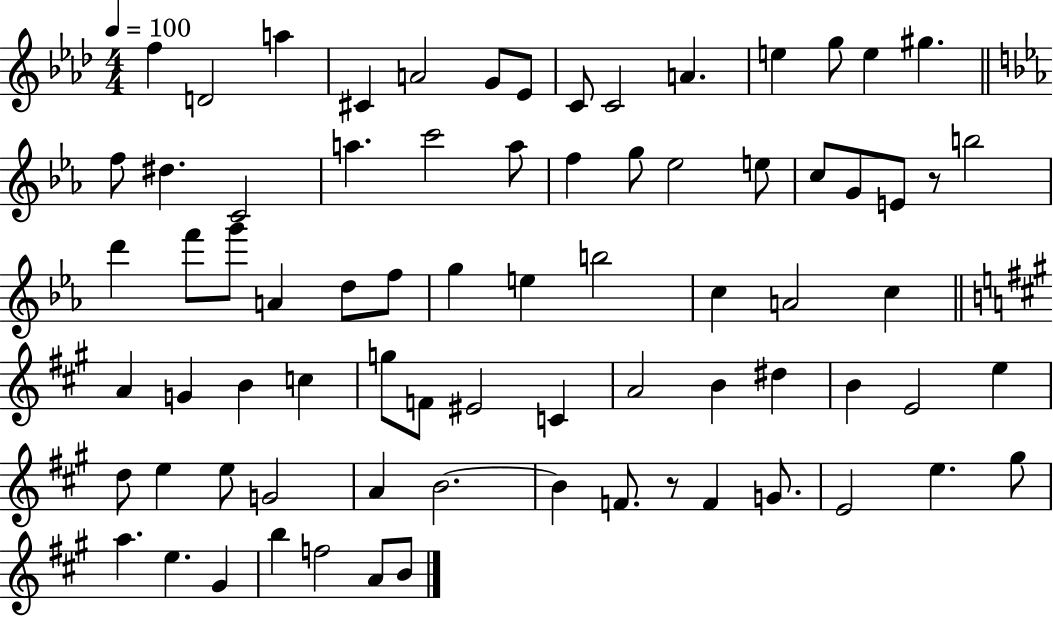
F5/q D4/h A5/q C#4/q A4/h G4/e Eb4/e C4/e C4/h A4/q. E5/q G5/e E5/q G#5/q. F5/e D#5/q. C4/h A5/q. C6/h A5/e F5/q G5/e Eb5/h E5/e C5/e G4/e E4/e R/e B5/h D6/q F6/e G6/e A4/q D5/e F5/e G5/q E5/q B5/h C5/q A4/h C5/q A4/q G4/q B4/q C5/q G5/e F4/e E#4/h C4/q A4/h B4/q D#5/q B4/q E4/h E5/q D5/e E5/q E5/e G4/h A4/q B4/h. B4/q F4/e. R/e F4/q G4/e. E4/h E5/q. G#5/e A5/q. E5/q. G#4/q B5/q F5/h A4/e B4/e